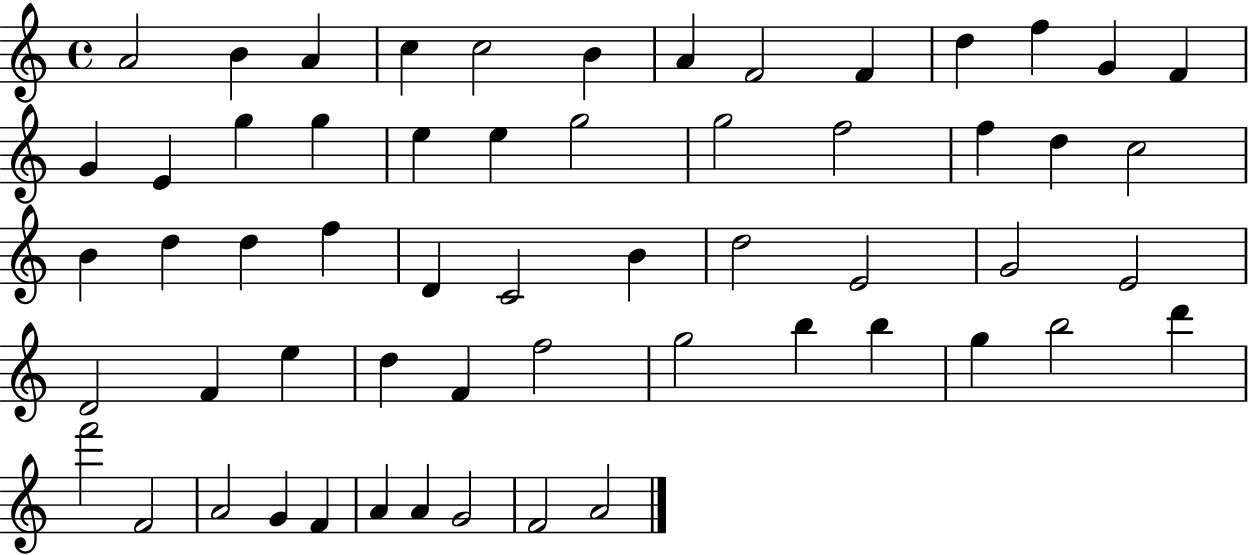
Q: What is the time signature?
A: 4/4